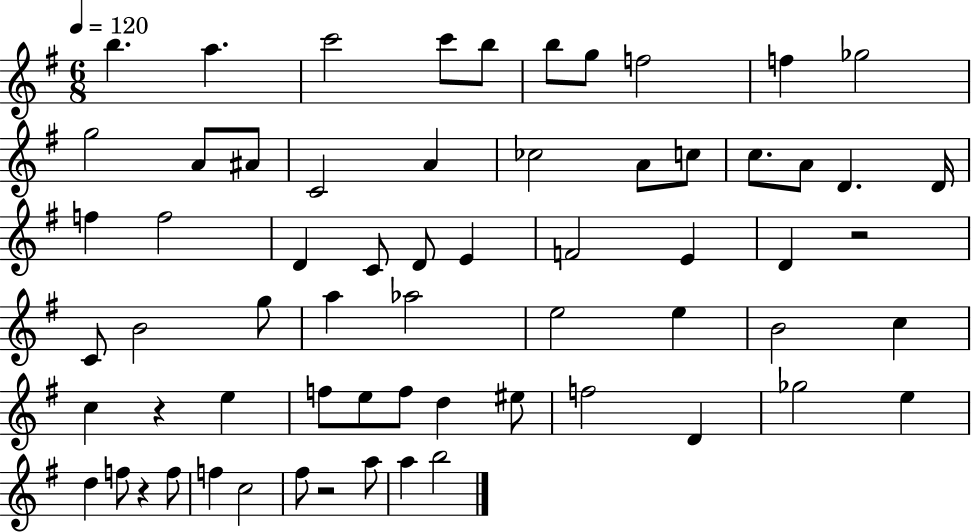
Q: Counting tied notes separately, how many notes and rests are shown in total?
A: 64